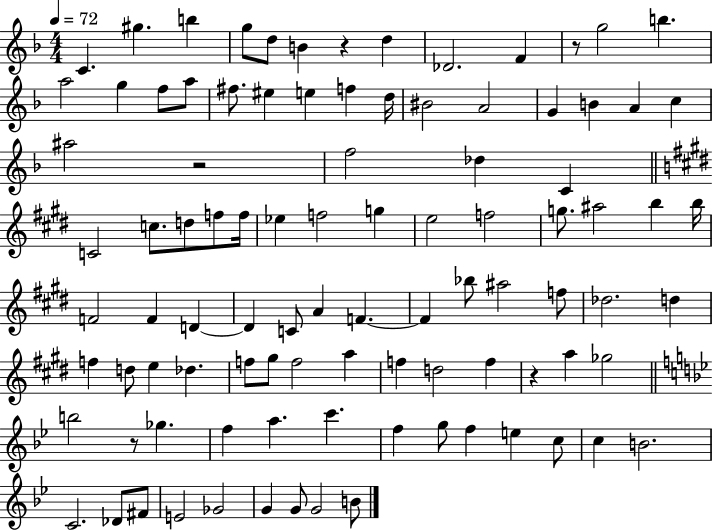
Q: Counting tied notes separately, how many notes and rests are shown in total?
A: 96